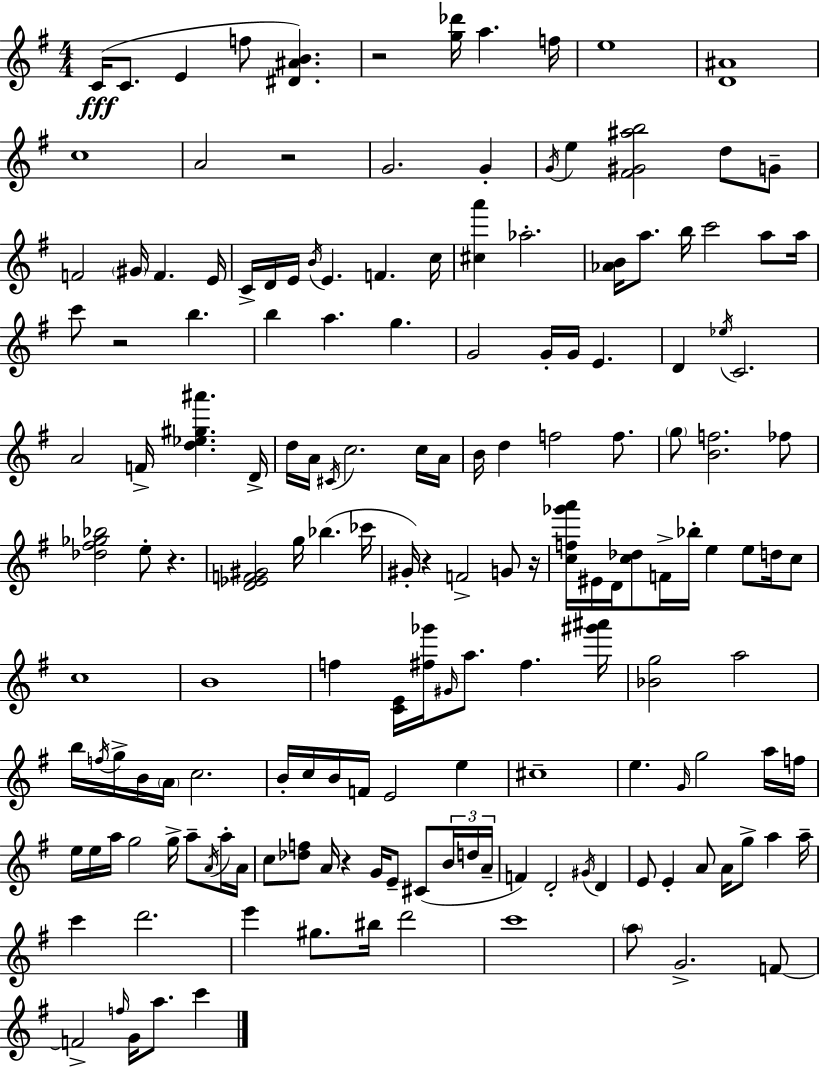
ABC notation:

X:1
T:
M:4/4
L:1/8
K:Em
(!fff!C/2 C3/2 E2 =f [^D^AB]3) | z4 [g_d']/2 a3 =f/2 | e8 | [D^A]8 |
c8 | A4 z4 | G6 .G2 | {/G/2} e2 [F^G^ab]4 d !tenuto!=G |
=F4 ^G/2 =F3 E/2 | !accent!C/2 D/2 E/2 {/B/2} E3 =F3 c/2 | [^ca']2 ._a6 | [_AB]/2 =a3/2 b/2 c'4 =a =a/2 |
c' z4 b3 | b2 a3 g3 | G4 .G/2 G/2 E3 | D2 {/_e/2} C6 |
A4 !accent!=F/2 [d_e^g^a']3 !accent!D/2 | d/2 A/2 {/^C/2} =c6 =c/2 A/2 | B/2 d2 =f4 =f3/2 | g [B=f]6 _f |
[_df_g_b]4 .e z3 | [D_E=F^G]4 =g/2 (_b3 _c'/2 | .^G/2) z2 !accent!=F4 =G z/2 | [c=f_g'a']/2 ^E/2 D/2 [c_d] !accent!=F/2 ._b/2 =e2 =e =d/2 c |
c8 | B8 | =f2 [CE]/2 [^f_g']/2 {^G/2} a3/2 ^f3 [^g'^a']/2 | [_Bg]4 a4 |
b/2 {/=f/2} !accent!g/2 B/2 A/2 c6 | .B/2 c/2 B/2 =F/2 E4 e2 | !tenuto!^c8 | e3 {G/2} g4 a/2 =f/2 |
e/2 e/2 a/2 g4 !accent!g/2 !tenuto!a {/A/2} .a/2 A/2 | c [_d=f] A/2 z2 G/2 !tenuto!E (^C (3B/2 =d/2 !tenuto!A/2 | =F2) .D4 {/^G/2} D2 | E .E2 A A/2 !accent!g a2 !tenuto!a/2 |
c'2 d'6 | e'2 ^g3/2 ^b/2 d'4 | c'8 | a !accent!G6 =F- |
!accent!=F4 {=f/2} G/2 a3/2 c'2 |]